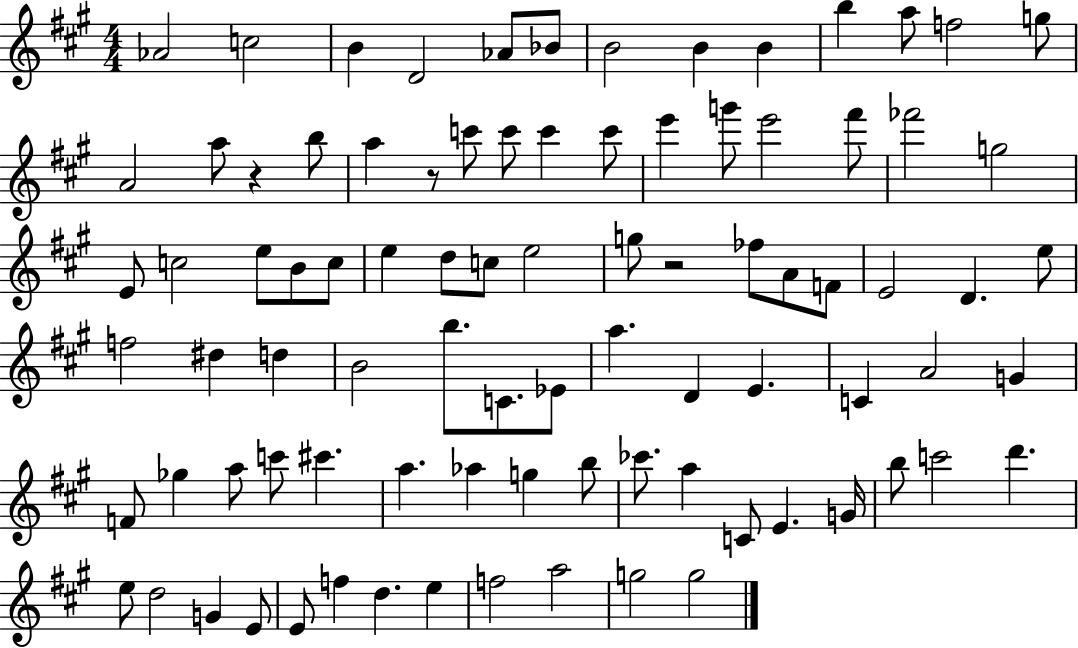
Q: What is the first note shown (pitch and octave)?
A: Ab4